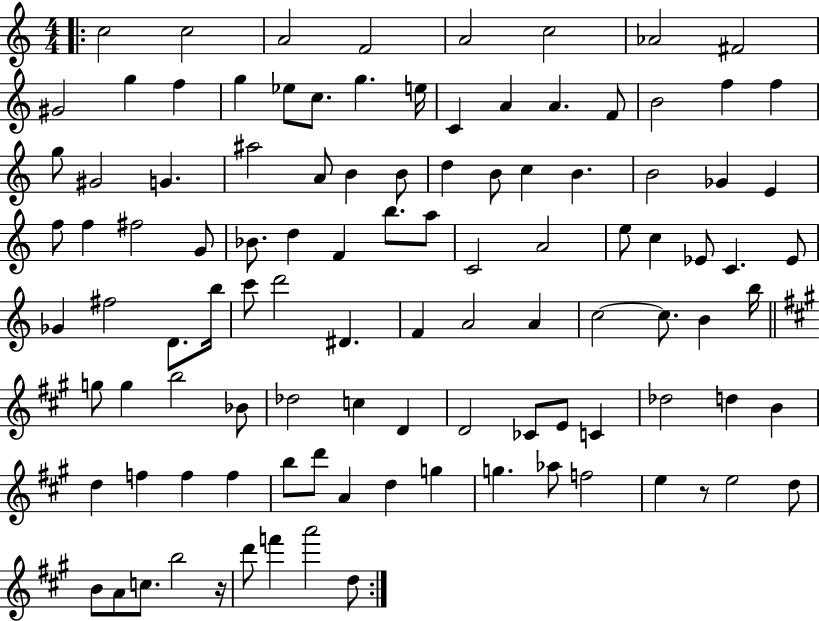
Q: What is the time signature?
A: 4/4